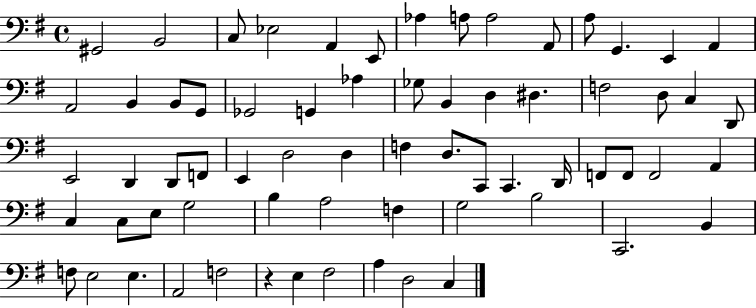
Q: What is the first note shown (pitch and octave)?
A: G#2